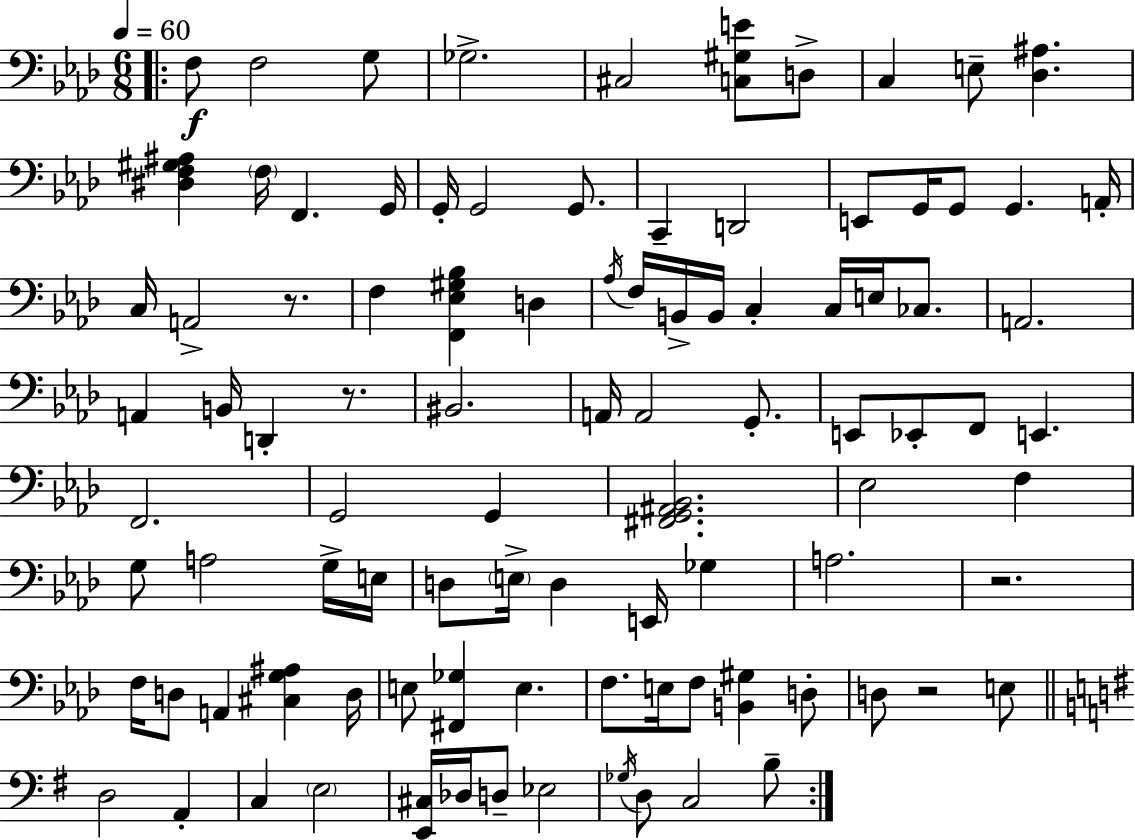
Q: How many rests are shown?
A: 4